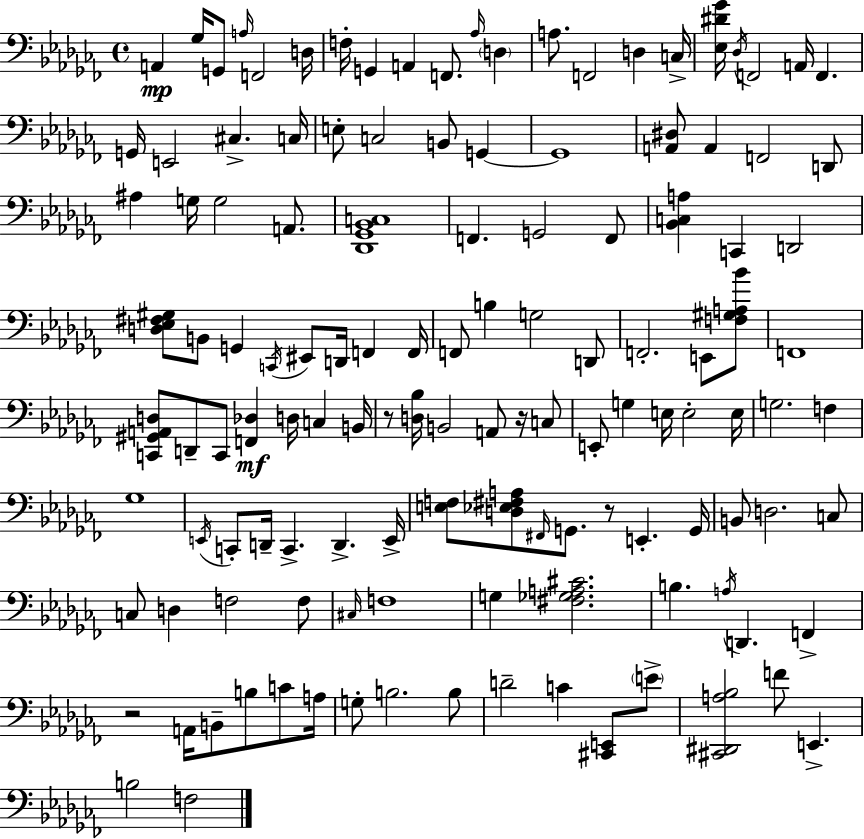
A2/q Gb3/s G2/e {A3/s} F2/h D3/s F3/s G2/q A2/q F2/e. {Ab3/s} D3/q A3/e. F2/h D3/q C3/s [Eb3,D#4,Gb4]/s {Db3/s} F2/h A2/s F2/q. G2/s E2/h C#3/q. C3/s E3/e C3/h B2/e G2/q G2/w [A2,D#3]/e A2/q F2/h D2/e A#3/q G3/s G3/h A2/e. [Db2,Gb2,Bb2,C3]/w F2/q. G2/h F2/e [Bb2,C3,A3]/q C2/q D2/h [D3,Eb3,F#3,G#3]/e B2/e G2/q {C2/s} E#2/e D2/s F2/q F2/s F2/e B3/q G3/h D2/e F2/h. E2/e [F3,G#3,A3,Bb4]/e F2/w [C2,G#2,A2,D3]/e D2/e C2/e [F2,Db3]/q D3/s C3/q B2/s R/e [D3,Bb3]/s B2/h A2/e R/s C3/e E2/e G3/q E3/s E3/h E3/s G3/h. F3/q Gb3/w {E2/s} C2/e D2/s C2/q. D2/q. E2/s [E3,F3]/e [D3,Eb3,F#3,A3]/e {F#2/s} G2/e. R/e E2/q. G2/s B2/e D3/h. C3/e C3/e D3/q F3/h F3/e {C#3/s} F3/w G3/q [F#3,Gb3,A3,C#4]/h. B3/q. {A3/s} D2/q. F2/q R/h A2/s B2/e B3/e C4/e A3/s G3/e B3/h. B3/e D4/h C4/q [C#2,E2]/e E4/e [C#2,D#2,A3,Bb3]/h F4/e E2/q. B3/h F3/h